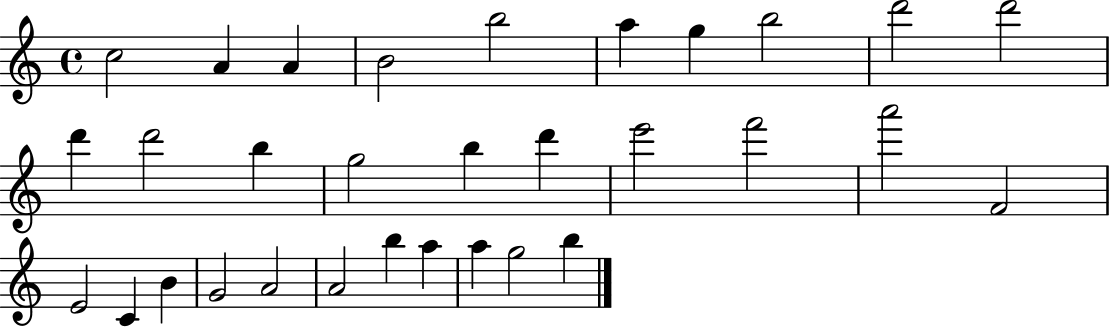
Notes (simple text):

C5/h A4/q A4/q B4/h B5/h A5/q G5/q B5/h D6/h D6/h D6/q D6/h B5/q G5/h B5/q D6/q E6/h F6/h A6/h F4/h E4/h C4/q B4/q G4/h A4/h A4/h B5/q A5/q A5/q G5/h B5/q